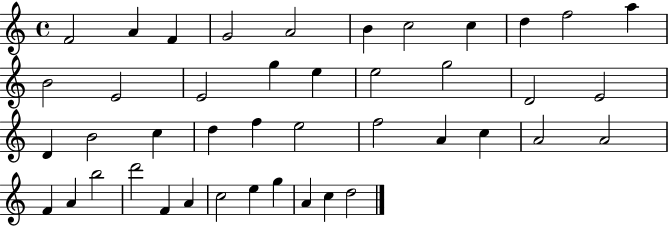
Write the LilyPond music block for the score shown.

{
  \clef treble
  \time 4/4
  \defaultTimeSignature
  \key c \major
  f'2 a'4 f'4 | g'2 a'2 | b'4 c''2 c''4 | d''4 f''2 a''4 | \break b'2 e'2 | e'2 g''4 e''4 | e''2 g''2 | d'2 e'2 | \break d'4 b'2 c''4 | d''4 f''4 e''2 | f''2 a'4 c''4 | a'2 a'2 | \break f'4 a'4 b''2 | d'''2 f'4 a'4 | c''2 e''4 g''4 | a'4 c''4 d''2 | \break \bar "|."
}